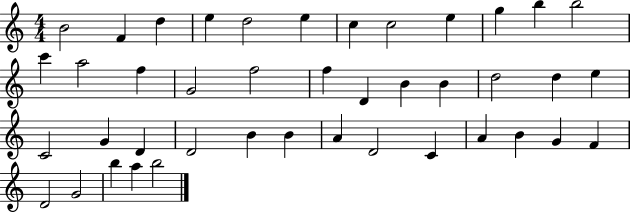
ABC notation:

X:1
T:
M:4/4
L:1/8
K:C
B4 F2 d2 | e2 d4 e2 | c2 c4 e2 | g2 b2 b4 |
c'2 a4 f2 | G4 f4 | f2 D2 B2 B2 | d4 d2 e2 |
C4 G2 D2 | D4 B2 B2 | A2 D4 C2 | A2 B2 G2 F2 |
D4 G4 | b2 a2 b4 |]